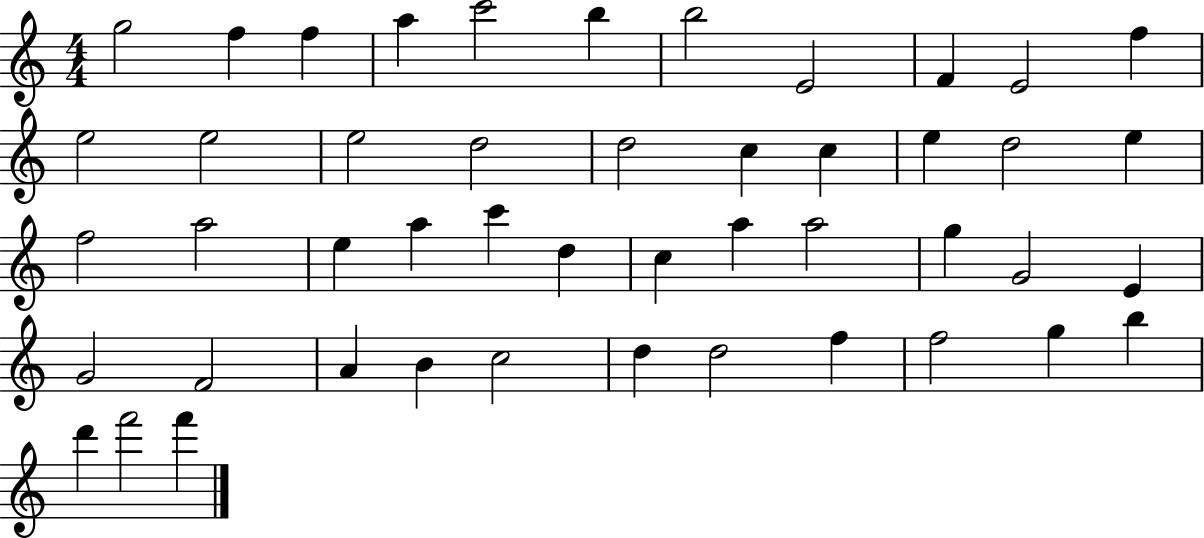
X:1
T:
M:4/4
L:1/8
K:C
g4 f2 f2 | a2 c'4 b2 | b4 E4 | F2 E4 f2 |
e4 e4 | e4 d4 | d4 c2 c2 | e2 d4 e2 |
f4 a4 | e2 a2 c'2 d2 | c2 a2 a4 | g2 G4 E2 |
G4 F4 | A2 B2 c4 | d2 d4 f2 | f4 g2 b2 |
d'2 f'4 f'2 |]